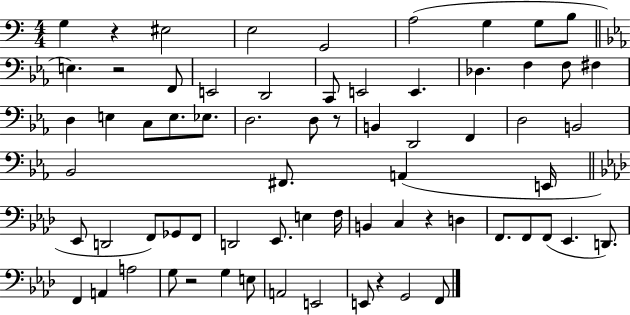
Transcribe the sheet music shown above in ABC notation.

X:1
T:
M:4/4
L:1/8
K:C clef=bass
G,2 z2 ^E,4 | E,4 G,,4 | (A,4 G,2 G, B, ||
K:Eb clef=bass
=E,3) z4 F,, | =E,,4 D,,4 | C,, =E,,4 =E,,3 | _D,3 F,2 F, ^F,2 |
D,2 =E,2 C, =E,3/2 _E,3/2 | D,6 D, z | =B,,2 D,,4 F,,2 | D,4 =B,,4 |
B,,4 ^F,,3/2 (=A,,2 =E,,/2 ||
K:Ab clef=bass
E,, =D,,4 F,,) _G,, F,, | =D,,4 E,,3/2 =E,2 F,/2 | =B,,2 C,2 z2 =D,2 | F,,3/2 F,, (F,, E,,3 =D,,3/2) |
F,,2 =A,,2 =A,4 | G, z4 G,2 =E, | =A,,4 =E,,4 | =E,, z2 G,,4 F,, |]